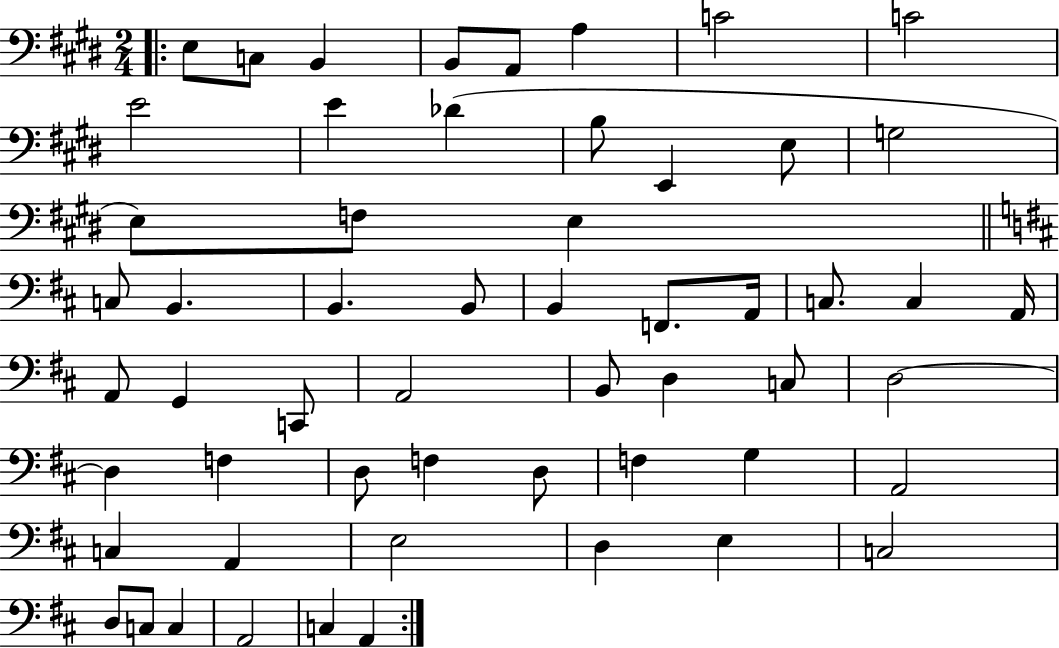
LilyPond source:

{
  \clef bass
  \numericTimeSignature
  \time 2/4
  \key e \major
  \repeat volta 2 { \bar ".|:" e8 c8 b,4 | b,8 a,8 a4 | c'2 | c'2 | \break e'2 | e'4 des'4( | b8 e,4 e8 | g2 | \break e8) f8 e4 | \bar "||" \break \key d \major c8 b,4. | b,4. b,8 | b,4 f,8. a,16 | c8. c4 a,16 | \break a,8 g,4 c,8 | a,2 | b,8 d4 c8 | d2~ | \break d4 f4 | d8 f4 d8 | f4 g4 | a,2 | \break c4 a,4 | e2 | d4 e4 | c2 | \break d8 c8 c4 | a,2 | c4 a,4 | }
}